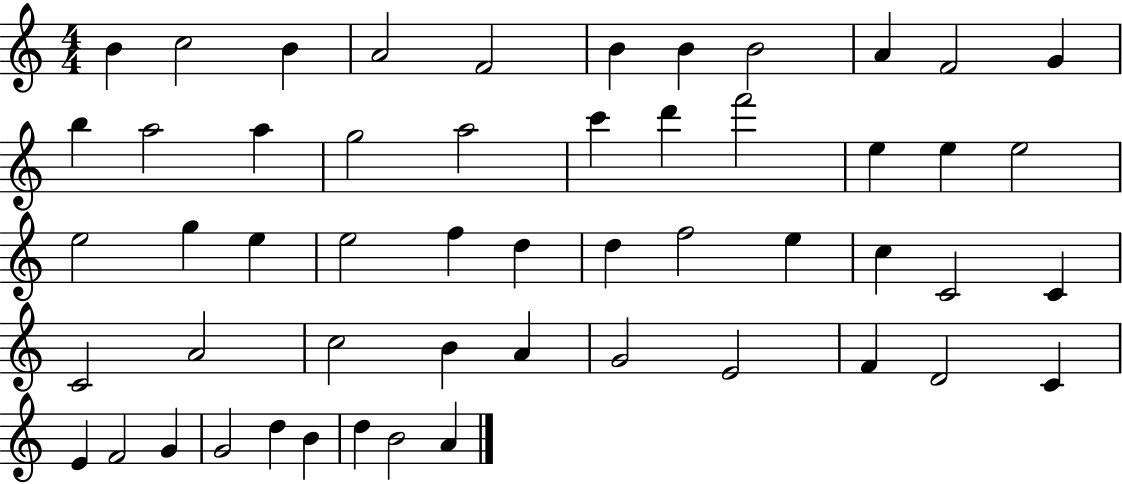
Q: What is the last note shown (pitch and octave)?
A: A4